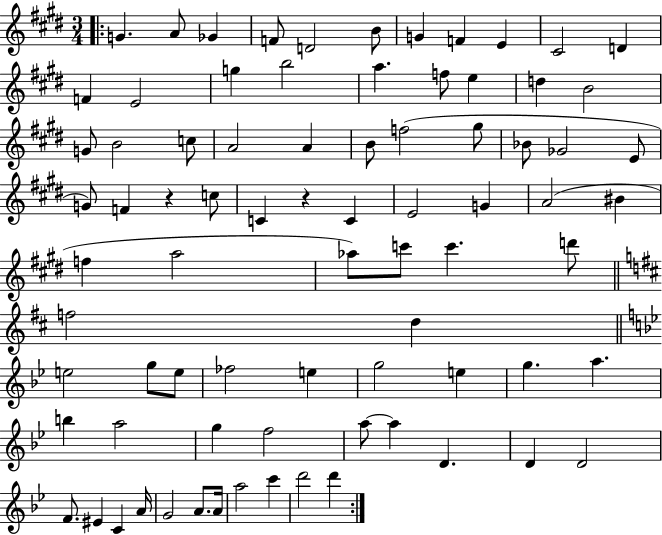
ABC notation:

X:1
T:
M:3/4
L:1/8
K:E
|: =G3 A _G2 | =F =D4 B | =G2 =F2 E2 | C4 =D2 |
=F2 E4 | =g2 b4 | a3 =f e2 | =d2 B4 |
=G B4 =c | A4 A2 | B (=f4 g | _B _G4 E |
=G) =F2 z2 =c | =C2 z2 =C2 | E4 =G2 | (A4 ^B2 |
=f2 a4 | _a) =c' =c'3 =d' ||
K:Bm
=f4 d2 ||
K:Bb
=e4 g =e | _f4 =e2 | g4 =e2 | g3 a3 |
=b2 a4 | g2 f4 | a- a2 D3 | D2 D4 |
F3/2 ^E2 C2 A/2 | G4 A3/2 A/2 | a4 c'2 | d'4 d'2 :|